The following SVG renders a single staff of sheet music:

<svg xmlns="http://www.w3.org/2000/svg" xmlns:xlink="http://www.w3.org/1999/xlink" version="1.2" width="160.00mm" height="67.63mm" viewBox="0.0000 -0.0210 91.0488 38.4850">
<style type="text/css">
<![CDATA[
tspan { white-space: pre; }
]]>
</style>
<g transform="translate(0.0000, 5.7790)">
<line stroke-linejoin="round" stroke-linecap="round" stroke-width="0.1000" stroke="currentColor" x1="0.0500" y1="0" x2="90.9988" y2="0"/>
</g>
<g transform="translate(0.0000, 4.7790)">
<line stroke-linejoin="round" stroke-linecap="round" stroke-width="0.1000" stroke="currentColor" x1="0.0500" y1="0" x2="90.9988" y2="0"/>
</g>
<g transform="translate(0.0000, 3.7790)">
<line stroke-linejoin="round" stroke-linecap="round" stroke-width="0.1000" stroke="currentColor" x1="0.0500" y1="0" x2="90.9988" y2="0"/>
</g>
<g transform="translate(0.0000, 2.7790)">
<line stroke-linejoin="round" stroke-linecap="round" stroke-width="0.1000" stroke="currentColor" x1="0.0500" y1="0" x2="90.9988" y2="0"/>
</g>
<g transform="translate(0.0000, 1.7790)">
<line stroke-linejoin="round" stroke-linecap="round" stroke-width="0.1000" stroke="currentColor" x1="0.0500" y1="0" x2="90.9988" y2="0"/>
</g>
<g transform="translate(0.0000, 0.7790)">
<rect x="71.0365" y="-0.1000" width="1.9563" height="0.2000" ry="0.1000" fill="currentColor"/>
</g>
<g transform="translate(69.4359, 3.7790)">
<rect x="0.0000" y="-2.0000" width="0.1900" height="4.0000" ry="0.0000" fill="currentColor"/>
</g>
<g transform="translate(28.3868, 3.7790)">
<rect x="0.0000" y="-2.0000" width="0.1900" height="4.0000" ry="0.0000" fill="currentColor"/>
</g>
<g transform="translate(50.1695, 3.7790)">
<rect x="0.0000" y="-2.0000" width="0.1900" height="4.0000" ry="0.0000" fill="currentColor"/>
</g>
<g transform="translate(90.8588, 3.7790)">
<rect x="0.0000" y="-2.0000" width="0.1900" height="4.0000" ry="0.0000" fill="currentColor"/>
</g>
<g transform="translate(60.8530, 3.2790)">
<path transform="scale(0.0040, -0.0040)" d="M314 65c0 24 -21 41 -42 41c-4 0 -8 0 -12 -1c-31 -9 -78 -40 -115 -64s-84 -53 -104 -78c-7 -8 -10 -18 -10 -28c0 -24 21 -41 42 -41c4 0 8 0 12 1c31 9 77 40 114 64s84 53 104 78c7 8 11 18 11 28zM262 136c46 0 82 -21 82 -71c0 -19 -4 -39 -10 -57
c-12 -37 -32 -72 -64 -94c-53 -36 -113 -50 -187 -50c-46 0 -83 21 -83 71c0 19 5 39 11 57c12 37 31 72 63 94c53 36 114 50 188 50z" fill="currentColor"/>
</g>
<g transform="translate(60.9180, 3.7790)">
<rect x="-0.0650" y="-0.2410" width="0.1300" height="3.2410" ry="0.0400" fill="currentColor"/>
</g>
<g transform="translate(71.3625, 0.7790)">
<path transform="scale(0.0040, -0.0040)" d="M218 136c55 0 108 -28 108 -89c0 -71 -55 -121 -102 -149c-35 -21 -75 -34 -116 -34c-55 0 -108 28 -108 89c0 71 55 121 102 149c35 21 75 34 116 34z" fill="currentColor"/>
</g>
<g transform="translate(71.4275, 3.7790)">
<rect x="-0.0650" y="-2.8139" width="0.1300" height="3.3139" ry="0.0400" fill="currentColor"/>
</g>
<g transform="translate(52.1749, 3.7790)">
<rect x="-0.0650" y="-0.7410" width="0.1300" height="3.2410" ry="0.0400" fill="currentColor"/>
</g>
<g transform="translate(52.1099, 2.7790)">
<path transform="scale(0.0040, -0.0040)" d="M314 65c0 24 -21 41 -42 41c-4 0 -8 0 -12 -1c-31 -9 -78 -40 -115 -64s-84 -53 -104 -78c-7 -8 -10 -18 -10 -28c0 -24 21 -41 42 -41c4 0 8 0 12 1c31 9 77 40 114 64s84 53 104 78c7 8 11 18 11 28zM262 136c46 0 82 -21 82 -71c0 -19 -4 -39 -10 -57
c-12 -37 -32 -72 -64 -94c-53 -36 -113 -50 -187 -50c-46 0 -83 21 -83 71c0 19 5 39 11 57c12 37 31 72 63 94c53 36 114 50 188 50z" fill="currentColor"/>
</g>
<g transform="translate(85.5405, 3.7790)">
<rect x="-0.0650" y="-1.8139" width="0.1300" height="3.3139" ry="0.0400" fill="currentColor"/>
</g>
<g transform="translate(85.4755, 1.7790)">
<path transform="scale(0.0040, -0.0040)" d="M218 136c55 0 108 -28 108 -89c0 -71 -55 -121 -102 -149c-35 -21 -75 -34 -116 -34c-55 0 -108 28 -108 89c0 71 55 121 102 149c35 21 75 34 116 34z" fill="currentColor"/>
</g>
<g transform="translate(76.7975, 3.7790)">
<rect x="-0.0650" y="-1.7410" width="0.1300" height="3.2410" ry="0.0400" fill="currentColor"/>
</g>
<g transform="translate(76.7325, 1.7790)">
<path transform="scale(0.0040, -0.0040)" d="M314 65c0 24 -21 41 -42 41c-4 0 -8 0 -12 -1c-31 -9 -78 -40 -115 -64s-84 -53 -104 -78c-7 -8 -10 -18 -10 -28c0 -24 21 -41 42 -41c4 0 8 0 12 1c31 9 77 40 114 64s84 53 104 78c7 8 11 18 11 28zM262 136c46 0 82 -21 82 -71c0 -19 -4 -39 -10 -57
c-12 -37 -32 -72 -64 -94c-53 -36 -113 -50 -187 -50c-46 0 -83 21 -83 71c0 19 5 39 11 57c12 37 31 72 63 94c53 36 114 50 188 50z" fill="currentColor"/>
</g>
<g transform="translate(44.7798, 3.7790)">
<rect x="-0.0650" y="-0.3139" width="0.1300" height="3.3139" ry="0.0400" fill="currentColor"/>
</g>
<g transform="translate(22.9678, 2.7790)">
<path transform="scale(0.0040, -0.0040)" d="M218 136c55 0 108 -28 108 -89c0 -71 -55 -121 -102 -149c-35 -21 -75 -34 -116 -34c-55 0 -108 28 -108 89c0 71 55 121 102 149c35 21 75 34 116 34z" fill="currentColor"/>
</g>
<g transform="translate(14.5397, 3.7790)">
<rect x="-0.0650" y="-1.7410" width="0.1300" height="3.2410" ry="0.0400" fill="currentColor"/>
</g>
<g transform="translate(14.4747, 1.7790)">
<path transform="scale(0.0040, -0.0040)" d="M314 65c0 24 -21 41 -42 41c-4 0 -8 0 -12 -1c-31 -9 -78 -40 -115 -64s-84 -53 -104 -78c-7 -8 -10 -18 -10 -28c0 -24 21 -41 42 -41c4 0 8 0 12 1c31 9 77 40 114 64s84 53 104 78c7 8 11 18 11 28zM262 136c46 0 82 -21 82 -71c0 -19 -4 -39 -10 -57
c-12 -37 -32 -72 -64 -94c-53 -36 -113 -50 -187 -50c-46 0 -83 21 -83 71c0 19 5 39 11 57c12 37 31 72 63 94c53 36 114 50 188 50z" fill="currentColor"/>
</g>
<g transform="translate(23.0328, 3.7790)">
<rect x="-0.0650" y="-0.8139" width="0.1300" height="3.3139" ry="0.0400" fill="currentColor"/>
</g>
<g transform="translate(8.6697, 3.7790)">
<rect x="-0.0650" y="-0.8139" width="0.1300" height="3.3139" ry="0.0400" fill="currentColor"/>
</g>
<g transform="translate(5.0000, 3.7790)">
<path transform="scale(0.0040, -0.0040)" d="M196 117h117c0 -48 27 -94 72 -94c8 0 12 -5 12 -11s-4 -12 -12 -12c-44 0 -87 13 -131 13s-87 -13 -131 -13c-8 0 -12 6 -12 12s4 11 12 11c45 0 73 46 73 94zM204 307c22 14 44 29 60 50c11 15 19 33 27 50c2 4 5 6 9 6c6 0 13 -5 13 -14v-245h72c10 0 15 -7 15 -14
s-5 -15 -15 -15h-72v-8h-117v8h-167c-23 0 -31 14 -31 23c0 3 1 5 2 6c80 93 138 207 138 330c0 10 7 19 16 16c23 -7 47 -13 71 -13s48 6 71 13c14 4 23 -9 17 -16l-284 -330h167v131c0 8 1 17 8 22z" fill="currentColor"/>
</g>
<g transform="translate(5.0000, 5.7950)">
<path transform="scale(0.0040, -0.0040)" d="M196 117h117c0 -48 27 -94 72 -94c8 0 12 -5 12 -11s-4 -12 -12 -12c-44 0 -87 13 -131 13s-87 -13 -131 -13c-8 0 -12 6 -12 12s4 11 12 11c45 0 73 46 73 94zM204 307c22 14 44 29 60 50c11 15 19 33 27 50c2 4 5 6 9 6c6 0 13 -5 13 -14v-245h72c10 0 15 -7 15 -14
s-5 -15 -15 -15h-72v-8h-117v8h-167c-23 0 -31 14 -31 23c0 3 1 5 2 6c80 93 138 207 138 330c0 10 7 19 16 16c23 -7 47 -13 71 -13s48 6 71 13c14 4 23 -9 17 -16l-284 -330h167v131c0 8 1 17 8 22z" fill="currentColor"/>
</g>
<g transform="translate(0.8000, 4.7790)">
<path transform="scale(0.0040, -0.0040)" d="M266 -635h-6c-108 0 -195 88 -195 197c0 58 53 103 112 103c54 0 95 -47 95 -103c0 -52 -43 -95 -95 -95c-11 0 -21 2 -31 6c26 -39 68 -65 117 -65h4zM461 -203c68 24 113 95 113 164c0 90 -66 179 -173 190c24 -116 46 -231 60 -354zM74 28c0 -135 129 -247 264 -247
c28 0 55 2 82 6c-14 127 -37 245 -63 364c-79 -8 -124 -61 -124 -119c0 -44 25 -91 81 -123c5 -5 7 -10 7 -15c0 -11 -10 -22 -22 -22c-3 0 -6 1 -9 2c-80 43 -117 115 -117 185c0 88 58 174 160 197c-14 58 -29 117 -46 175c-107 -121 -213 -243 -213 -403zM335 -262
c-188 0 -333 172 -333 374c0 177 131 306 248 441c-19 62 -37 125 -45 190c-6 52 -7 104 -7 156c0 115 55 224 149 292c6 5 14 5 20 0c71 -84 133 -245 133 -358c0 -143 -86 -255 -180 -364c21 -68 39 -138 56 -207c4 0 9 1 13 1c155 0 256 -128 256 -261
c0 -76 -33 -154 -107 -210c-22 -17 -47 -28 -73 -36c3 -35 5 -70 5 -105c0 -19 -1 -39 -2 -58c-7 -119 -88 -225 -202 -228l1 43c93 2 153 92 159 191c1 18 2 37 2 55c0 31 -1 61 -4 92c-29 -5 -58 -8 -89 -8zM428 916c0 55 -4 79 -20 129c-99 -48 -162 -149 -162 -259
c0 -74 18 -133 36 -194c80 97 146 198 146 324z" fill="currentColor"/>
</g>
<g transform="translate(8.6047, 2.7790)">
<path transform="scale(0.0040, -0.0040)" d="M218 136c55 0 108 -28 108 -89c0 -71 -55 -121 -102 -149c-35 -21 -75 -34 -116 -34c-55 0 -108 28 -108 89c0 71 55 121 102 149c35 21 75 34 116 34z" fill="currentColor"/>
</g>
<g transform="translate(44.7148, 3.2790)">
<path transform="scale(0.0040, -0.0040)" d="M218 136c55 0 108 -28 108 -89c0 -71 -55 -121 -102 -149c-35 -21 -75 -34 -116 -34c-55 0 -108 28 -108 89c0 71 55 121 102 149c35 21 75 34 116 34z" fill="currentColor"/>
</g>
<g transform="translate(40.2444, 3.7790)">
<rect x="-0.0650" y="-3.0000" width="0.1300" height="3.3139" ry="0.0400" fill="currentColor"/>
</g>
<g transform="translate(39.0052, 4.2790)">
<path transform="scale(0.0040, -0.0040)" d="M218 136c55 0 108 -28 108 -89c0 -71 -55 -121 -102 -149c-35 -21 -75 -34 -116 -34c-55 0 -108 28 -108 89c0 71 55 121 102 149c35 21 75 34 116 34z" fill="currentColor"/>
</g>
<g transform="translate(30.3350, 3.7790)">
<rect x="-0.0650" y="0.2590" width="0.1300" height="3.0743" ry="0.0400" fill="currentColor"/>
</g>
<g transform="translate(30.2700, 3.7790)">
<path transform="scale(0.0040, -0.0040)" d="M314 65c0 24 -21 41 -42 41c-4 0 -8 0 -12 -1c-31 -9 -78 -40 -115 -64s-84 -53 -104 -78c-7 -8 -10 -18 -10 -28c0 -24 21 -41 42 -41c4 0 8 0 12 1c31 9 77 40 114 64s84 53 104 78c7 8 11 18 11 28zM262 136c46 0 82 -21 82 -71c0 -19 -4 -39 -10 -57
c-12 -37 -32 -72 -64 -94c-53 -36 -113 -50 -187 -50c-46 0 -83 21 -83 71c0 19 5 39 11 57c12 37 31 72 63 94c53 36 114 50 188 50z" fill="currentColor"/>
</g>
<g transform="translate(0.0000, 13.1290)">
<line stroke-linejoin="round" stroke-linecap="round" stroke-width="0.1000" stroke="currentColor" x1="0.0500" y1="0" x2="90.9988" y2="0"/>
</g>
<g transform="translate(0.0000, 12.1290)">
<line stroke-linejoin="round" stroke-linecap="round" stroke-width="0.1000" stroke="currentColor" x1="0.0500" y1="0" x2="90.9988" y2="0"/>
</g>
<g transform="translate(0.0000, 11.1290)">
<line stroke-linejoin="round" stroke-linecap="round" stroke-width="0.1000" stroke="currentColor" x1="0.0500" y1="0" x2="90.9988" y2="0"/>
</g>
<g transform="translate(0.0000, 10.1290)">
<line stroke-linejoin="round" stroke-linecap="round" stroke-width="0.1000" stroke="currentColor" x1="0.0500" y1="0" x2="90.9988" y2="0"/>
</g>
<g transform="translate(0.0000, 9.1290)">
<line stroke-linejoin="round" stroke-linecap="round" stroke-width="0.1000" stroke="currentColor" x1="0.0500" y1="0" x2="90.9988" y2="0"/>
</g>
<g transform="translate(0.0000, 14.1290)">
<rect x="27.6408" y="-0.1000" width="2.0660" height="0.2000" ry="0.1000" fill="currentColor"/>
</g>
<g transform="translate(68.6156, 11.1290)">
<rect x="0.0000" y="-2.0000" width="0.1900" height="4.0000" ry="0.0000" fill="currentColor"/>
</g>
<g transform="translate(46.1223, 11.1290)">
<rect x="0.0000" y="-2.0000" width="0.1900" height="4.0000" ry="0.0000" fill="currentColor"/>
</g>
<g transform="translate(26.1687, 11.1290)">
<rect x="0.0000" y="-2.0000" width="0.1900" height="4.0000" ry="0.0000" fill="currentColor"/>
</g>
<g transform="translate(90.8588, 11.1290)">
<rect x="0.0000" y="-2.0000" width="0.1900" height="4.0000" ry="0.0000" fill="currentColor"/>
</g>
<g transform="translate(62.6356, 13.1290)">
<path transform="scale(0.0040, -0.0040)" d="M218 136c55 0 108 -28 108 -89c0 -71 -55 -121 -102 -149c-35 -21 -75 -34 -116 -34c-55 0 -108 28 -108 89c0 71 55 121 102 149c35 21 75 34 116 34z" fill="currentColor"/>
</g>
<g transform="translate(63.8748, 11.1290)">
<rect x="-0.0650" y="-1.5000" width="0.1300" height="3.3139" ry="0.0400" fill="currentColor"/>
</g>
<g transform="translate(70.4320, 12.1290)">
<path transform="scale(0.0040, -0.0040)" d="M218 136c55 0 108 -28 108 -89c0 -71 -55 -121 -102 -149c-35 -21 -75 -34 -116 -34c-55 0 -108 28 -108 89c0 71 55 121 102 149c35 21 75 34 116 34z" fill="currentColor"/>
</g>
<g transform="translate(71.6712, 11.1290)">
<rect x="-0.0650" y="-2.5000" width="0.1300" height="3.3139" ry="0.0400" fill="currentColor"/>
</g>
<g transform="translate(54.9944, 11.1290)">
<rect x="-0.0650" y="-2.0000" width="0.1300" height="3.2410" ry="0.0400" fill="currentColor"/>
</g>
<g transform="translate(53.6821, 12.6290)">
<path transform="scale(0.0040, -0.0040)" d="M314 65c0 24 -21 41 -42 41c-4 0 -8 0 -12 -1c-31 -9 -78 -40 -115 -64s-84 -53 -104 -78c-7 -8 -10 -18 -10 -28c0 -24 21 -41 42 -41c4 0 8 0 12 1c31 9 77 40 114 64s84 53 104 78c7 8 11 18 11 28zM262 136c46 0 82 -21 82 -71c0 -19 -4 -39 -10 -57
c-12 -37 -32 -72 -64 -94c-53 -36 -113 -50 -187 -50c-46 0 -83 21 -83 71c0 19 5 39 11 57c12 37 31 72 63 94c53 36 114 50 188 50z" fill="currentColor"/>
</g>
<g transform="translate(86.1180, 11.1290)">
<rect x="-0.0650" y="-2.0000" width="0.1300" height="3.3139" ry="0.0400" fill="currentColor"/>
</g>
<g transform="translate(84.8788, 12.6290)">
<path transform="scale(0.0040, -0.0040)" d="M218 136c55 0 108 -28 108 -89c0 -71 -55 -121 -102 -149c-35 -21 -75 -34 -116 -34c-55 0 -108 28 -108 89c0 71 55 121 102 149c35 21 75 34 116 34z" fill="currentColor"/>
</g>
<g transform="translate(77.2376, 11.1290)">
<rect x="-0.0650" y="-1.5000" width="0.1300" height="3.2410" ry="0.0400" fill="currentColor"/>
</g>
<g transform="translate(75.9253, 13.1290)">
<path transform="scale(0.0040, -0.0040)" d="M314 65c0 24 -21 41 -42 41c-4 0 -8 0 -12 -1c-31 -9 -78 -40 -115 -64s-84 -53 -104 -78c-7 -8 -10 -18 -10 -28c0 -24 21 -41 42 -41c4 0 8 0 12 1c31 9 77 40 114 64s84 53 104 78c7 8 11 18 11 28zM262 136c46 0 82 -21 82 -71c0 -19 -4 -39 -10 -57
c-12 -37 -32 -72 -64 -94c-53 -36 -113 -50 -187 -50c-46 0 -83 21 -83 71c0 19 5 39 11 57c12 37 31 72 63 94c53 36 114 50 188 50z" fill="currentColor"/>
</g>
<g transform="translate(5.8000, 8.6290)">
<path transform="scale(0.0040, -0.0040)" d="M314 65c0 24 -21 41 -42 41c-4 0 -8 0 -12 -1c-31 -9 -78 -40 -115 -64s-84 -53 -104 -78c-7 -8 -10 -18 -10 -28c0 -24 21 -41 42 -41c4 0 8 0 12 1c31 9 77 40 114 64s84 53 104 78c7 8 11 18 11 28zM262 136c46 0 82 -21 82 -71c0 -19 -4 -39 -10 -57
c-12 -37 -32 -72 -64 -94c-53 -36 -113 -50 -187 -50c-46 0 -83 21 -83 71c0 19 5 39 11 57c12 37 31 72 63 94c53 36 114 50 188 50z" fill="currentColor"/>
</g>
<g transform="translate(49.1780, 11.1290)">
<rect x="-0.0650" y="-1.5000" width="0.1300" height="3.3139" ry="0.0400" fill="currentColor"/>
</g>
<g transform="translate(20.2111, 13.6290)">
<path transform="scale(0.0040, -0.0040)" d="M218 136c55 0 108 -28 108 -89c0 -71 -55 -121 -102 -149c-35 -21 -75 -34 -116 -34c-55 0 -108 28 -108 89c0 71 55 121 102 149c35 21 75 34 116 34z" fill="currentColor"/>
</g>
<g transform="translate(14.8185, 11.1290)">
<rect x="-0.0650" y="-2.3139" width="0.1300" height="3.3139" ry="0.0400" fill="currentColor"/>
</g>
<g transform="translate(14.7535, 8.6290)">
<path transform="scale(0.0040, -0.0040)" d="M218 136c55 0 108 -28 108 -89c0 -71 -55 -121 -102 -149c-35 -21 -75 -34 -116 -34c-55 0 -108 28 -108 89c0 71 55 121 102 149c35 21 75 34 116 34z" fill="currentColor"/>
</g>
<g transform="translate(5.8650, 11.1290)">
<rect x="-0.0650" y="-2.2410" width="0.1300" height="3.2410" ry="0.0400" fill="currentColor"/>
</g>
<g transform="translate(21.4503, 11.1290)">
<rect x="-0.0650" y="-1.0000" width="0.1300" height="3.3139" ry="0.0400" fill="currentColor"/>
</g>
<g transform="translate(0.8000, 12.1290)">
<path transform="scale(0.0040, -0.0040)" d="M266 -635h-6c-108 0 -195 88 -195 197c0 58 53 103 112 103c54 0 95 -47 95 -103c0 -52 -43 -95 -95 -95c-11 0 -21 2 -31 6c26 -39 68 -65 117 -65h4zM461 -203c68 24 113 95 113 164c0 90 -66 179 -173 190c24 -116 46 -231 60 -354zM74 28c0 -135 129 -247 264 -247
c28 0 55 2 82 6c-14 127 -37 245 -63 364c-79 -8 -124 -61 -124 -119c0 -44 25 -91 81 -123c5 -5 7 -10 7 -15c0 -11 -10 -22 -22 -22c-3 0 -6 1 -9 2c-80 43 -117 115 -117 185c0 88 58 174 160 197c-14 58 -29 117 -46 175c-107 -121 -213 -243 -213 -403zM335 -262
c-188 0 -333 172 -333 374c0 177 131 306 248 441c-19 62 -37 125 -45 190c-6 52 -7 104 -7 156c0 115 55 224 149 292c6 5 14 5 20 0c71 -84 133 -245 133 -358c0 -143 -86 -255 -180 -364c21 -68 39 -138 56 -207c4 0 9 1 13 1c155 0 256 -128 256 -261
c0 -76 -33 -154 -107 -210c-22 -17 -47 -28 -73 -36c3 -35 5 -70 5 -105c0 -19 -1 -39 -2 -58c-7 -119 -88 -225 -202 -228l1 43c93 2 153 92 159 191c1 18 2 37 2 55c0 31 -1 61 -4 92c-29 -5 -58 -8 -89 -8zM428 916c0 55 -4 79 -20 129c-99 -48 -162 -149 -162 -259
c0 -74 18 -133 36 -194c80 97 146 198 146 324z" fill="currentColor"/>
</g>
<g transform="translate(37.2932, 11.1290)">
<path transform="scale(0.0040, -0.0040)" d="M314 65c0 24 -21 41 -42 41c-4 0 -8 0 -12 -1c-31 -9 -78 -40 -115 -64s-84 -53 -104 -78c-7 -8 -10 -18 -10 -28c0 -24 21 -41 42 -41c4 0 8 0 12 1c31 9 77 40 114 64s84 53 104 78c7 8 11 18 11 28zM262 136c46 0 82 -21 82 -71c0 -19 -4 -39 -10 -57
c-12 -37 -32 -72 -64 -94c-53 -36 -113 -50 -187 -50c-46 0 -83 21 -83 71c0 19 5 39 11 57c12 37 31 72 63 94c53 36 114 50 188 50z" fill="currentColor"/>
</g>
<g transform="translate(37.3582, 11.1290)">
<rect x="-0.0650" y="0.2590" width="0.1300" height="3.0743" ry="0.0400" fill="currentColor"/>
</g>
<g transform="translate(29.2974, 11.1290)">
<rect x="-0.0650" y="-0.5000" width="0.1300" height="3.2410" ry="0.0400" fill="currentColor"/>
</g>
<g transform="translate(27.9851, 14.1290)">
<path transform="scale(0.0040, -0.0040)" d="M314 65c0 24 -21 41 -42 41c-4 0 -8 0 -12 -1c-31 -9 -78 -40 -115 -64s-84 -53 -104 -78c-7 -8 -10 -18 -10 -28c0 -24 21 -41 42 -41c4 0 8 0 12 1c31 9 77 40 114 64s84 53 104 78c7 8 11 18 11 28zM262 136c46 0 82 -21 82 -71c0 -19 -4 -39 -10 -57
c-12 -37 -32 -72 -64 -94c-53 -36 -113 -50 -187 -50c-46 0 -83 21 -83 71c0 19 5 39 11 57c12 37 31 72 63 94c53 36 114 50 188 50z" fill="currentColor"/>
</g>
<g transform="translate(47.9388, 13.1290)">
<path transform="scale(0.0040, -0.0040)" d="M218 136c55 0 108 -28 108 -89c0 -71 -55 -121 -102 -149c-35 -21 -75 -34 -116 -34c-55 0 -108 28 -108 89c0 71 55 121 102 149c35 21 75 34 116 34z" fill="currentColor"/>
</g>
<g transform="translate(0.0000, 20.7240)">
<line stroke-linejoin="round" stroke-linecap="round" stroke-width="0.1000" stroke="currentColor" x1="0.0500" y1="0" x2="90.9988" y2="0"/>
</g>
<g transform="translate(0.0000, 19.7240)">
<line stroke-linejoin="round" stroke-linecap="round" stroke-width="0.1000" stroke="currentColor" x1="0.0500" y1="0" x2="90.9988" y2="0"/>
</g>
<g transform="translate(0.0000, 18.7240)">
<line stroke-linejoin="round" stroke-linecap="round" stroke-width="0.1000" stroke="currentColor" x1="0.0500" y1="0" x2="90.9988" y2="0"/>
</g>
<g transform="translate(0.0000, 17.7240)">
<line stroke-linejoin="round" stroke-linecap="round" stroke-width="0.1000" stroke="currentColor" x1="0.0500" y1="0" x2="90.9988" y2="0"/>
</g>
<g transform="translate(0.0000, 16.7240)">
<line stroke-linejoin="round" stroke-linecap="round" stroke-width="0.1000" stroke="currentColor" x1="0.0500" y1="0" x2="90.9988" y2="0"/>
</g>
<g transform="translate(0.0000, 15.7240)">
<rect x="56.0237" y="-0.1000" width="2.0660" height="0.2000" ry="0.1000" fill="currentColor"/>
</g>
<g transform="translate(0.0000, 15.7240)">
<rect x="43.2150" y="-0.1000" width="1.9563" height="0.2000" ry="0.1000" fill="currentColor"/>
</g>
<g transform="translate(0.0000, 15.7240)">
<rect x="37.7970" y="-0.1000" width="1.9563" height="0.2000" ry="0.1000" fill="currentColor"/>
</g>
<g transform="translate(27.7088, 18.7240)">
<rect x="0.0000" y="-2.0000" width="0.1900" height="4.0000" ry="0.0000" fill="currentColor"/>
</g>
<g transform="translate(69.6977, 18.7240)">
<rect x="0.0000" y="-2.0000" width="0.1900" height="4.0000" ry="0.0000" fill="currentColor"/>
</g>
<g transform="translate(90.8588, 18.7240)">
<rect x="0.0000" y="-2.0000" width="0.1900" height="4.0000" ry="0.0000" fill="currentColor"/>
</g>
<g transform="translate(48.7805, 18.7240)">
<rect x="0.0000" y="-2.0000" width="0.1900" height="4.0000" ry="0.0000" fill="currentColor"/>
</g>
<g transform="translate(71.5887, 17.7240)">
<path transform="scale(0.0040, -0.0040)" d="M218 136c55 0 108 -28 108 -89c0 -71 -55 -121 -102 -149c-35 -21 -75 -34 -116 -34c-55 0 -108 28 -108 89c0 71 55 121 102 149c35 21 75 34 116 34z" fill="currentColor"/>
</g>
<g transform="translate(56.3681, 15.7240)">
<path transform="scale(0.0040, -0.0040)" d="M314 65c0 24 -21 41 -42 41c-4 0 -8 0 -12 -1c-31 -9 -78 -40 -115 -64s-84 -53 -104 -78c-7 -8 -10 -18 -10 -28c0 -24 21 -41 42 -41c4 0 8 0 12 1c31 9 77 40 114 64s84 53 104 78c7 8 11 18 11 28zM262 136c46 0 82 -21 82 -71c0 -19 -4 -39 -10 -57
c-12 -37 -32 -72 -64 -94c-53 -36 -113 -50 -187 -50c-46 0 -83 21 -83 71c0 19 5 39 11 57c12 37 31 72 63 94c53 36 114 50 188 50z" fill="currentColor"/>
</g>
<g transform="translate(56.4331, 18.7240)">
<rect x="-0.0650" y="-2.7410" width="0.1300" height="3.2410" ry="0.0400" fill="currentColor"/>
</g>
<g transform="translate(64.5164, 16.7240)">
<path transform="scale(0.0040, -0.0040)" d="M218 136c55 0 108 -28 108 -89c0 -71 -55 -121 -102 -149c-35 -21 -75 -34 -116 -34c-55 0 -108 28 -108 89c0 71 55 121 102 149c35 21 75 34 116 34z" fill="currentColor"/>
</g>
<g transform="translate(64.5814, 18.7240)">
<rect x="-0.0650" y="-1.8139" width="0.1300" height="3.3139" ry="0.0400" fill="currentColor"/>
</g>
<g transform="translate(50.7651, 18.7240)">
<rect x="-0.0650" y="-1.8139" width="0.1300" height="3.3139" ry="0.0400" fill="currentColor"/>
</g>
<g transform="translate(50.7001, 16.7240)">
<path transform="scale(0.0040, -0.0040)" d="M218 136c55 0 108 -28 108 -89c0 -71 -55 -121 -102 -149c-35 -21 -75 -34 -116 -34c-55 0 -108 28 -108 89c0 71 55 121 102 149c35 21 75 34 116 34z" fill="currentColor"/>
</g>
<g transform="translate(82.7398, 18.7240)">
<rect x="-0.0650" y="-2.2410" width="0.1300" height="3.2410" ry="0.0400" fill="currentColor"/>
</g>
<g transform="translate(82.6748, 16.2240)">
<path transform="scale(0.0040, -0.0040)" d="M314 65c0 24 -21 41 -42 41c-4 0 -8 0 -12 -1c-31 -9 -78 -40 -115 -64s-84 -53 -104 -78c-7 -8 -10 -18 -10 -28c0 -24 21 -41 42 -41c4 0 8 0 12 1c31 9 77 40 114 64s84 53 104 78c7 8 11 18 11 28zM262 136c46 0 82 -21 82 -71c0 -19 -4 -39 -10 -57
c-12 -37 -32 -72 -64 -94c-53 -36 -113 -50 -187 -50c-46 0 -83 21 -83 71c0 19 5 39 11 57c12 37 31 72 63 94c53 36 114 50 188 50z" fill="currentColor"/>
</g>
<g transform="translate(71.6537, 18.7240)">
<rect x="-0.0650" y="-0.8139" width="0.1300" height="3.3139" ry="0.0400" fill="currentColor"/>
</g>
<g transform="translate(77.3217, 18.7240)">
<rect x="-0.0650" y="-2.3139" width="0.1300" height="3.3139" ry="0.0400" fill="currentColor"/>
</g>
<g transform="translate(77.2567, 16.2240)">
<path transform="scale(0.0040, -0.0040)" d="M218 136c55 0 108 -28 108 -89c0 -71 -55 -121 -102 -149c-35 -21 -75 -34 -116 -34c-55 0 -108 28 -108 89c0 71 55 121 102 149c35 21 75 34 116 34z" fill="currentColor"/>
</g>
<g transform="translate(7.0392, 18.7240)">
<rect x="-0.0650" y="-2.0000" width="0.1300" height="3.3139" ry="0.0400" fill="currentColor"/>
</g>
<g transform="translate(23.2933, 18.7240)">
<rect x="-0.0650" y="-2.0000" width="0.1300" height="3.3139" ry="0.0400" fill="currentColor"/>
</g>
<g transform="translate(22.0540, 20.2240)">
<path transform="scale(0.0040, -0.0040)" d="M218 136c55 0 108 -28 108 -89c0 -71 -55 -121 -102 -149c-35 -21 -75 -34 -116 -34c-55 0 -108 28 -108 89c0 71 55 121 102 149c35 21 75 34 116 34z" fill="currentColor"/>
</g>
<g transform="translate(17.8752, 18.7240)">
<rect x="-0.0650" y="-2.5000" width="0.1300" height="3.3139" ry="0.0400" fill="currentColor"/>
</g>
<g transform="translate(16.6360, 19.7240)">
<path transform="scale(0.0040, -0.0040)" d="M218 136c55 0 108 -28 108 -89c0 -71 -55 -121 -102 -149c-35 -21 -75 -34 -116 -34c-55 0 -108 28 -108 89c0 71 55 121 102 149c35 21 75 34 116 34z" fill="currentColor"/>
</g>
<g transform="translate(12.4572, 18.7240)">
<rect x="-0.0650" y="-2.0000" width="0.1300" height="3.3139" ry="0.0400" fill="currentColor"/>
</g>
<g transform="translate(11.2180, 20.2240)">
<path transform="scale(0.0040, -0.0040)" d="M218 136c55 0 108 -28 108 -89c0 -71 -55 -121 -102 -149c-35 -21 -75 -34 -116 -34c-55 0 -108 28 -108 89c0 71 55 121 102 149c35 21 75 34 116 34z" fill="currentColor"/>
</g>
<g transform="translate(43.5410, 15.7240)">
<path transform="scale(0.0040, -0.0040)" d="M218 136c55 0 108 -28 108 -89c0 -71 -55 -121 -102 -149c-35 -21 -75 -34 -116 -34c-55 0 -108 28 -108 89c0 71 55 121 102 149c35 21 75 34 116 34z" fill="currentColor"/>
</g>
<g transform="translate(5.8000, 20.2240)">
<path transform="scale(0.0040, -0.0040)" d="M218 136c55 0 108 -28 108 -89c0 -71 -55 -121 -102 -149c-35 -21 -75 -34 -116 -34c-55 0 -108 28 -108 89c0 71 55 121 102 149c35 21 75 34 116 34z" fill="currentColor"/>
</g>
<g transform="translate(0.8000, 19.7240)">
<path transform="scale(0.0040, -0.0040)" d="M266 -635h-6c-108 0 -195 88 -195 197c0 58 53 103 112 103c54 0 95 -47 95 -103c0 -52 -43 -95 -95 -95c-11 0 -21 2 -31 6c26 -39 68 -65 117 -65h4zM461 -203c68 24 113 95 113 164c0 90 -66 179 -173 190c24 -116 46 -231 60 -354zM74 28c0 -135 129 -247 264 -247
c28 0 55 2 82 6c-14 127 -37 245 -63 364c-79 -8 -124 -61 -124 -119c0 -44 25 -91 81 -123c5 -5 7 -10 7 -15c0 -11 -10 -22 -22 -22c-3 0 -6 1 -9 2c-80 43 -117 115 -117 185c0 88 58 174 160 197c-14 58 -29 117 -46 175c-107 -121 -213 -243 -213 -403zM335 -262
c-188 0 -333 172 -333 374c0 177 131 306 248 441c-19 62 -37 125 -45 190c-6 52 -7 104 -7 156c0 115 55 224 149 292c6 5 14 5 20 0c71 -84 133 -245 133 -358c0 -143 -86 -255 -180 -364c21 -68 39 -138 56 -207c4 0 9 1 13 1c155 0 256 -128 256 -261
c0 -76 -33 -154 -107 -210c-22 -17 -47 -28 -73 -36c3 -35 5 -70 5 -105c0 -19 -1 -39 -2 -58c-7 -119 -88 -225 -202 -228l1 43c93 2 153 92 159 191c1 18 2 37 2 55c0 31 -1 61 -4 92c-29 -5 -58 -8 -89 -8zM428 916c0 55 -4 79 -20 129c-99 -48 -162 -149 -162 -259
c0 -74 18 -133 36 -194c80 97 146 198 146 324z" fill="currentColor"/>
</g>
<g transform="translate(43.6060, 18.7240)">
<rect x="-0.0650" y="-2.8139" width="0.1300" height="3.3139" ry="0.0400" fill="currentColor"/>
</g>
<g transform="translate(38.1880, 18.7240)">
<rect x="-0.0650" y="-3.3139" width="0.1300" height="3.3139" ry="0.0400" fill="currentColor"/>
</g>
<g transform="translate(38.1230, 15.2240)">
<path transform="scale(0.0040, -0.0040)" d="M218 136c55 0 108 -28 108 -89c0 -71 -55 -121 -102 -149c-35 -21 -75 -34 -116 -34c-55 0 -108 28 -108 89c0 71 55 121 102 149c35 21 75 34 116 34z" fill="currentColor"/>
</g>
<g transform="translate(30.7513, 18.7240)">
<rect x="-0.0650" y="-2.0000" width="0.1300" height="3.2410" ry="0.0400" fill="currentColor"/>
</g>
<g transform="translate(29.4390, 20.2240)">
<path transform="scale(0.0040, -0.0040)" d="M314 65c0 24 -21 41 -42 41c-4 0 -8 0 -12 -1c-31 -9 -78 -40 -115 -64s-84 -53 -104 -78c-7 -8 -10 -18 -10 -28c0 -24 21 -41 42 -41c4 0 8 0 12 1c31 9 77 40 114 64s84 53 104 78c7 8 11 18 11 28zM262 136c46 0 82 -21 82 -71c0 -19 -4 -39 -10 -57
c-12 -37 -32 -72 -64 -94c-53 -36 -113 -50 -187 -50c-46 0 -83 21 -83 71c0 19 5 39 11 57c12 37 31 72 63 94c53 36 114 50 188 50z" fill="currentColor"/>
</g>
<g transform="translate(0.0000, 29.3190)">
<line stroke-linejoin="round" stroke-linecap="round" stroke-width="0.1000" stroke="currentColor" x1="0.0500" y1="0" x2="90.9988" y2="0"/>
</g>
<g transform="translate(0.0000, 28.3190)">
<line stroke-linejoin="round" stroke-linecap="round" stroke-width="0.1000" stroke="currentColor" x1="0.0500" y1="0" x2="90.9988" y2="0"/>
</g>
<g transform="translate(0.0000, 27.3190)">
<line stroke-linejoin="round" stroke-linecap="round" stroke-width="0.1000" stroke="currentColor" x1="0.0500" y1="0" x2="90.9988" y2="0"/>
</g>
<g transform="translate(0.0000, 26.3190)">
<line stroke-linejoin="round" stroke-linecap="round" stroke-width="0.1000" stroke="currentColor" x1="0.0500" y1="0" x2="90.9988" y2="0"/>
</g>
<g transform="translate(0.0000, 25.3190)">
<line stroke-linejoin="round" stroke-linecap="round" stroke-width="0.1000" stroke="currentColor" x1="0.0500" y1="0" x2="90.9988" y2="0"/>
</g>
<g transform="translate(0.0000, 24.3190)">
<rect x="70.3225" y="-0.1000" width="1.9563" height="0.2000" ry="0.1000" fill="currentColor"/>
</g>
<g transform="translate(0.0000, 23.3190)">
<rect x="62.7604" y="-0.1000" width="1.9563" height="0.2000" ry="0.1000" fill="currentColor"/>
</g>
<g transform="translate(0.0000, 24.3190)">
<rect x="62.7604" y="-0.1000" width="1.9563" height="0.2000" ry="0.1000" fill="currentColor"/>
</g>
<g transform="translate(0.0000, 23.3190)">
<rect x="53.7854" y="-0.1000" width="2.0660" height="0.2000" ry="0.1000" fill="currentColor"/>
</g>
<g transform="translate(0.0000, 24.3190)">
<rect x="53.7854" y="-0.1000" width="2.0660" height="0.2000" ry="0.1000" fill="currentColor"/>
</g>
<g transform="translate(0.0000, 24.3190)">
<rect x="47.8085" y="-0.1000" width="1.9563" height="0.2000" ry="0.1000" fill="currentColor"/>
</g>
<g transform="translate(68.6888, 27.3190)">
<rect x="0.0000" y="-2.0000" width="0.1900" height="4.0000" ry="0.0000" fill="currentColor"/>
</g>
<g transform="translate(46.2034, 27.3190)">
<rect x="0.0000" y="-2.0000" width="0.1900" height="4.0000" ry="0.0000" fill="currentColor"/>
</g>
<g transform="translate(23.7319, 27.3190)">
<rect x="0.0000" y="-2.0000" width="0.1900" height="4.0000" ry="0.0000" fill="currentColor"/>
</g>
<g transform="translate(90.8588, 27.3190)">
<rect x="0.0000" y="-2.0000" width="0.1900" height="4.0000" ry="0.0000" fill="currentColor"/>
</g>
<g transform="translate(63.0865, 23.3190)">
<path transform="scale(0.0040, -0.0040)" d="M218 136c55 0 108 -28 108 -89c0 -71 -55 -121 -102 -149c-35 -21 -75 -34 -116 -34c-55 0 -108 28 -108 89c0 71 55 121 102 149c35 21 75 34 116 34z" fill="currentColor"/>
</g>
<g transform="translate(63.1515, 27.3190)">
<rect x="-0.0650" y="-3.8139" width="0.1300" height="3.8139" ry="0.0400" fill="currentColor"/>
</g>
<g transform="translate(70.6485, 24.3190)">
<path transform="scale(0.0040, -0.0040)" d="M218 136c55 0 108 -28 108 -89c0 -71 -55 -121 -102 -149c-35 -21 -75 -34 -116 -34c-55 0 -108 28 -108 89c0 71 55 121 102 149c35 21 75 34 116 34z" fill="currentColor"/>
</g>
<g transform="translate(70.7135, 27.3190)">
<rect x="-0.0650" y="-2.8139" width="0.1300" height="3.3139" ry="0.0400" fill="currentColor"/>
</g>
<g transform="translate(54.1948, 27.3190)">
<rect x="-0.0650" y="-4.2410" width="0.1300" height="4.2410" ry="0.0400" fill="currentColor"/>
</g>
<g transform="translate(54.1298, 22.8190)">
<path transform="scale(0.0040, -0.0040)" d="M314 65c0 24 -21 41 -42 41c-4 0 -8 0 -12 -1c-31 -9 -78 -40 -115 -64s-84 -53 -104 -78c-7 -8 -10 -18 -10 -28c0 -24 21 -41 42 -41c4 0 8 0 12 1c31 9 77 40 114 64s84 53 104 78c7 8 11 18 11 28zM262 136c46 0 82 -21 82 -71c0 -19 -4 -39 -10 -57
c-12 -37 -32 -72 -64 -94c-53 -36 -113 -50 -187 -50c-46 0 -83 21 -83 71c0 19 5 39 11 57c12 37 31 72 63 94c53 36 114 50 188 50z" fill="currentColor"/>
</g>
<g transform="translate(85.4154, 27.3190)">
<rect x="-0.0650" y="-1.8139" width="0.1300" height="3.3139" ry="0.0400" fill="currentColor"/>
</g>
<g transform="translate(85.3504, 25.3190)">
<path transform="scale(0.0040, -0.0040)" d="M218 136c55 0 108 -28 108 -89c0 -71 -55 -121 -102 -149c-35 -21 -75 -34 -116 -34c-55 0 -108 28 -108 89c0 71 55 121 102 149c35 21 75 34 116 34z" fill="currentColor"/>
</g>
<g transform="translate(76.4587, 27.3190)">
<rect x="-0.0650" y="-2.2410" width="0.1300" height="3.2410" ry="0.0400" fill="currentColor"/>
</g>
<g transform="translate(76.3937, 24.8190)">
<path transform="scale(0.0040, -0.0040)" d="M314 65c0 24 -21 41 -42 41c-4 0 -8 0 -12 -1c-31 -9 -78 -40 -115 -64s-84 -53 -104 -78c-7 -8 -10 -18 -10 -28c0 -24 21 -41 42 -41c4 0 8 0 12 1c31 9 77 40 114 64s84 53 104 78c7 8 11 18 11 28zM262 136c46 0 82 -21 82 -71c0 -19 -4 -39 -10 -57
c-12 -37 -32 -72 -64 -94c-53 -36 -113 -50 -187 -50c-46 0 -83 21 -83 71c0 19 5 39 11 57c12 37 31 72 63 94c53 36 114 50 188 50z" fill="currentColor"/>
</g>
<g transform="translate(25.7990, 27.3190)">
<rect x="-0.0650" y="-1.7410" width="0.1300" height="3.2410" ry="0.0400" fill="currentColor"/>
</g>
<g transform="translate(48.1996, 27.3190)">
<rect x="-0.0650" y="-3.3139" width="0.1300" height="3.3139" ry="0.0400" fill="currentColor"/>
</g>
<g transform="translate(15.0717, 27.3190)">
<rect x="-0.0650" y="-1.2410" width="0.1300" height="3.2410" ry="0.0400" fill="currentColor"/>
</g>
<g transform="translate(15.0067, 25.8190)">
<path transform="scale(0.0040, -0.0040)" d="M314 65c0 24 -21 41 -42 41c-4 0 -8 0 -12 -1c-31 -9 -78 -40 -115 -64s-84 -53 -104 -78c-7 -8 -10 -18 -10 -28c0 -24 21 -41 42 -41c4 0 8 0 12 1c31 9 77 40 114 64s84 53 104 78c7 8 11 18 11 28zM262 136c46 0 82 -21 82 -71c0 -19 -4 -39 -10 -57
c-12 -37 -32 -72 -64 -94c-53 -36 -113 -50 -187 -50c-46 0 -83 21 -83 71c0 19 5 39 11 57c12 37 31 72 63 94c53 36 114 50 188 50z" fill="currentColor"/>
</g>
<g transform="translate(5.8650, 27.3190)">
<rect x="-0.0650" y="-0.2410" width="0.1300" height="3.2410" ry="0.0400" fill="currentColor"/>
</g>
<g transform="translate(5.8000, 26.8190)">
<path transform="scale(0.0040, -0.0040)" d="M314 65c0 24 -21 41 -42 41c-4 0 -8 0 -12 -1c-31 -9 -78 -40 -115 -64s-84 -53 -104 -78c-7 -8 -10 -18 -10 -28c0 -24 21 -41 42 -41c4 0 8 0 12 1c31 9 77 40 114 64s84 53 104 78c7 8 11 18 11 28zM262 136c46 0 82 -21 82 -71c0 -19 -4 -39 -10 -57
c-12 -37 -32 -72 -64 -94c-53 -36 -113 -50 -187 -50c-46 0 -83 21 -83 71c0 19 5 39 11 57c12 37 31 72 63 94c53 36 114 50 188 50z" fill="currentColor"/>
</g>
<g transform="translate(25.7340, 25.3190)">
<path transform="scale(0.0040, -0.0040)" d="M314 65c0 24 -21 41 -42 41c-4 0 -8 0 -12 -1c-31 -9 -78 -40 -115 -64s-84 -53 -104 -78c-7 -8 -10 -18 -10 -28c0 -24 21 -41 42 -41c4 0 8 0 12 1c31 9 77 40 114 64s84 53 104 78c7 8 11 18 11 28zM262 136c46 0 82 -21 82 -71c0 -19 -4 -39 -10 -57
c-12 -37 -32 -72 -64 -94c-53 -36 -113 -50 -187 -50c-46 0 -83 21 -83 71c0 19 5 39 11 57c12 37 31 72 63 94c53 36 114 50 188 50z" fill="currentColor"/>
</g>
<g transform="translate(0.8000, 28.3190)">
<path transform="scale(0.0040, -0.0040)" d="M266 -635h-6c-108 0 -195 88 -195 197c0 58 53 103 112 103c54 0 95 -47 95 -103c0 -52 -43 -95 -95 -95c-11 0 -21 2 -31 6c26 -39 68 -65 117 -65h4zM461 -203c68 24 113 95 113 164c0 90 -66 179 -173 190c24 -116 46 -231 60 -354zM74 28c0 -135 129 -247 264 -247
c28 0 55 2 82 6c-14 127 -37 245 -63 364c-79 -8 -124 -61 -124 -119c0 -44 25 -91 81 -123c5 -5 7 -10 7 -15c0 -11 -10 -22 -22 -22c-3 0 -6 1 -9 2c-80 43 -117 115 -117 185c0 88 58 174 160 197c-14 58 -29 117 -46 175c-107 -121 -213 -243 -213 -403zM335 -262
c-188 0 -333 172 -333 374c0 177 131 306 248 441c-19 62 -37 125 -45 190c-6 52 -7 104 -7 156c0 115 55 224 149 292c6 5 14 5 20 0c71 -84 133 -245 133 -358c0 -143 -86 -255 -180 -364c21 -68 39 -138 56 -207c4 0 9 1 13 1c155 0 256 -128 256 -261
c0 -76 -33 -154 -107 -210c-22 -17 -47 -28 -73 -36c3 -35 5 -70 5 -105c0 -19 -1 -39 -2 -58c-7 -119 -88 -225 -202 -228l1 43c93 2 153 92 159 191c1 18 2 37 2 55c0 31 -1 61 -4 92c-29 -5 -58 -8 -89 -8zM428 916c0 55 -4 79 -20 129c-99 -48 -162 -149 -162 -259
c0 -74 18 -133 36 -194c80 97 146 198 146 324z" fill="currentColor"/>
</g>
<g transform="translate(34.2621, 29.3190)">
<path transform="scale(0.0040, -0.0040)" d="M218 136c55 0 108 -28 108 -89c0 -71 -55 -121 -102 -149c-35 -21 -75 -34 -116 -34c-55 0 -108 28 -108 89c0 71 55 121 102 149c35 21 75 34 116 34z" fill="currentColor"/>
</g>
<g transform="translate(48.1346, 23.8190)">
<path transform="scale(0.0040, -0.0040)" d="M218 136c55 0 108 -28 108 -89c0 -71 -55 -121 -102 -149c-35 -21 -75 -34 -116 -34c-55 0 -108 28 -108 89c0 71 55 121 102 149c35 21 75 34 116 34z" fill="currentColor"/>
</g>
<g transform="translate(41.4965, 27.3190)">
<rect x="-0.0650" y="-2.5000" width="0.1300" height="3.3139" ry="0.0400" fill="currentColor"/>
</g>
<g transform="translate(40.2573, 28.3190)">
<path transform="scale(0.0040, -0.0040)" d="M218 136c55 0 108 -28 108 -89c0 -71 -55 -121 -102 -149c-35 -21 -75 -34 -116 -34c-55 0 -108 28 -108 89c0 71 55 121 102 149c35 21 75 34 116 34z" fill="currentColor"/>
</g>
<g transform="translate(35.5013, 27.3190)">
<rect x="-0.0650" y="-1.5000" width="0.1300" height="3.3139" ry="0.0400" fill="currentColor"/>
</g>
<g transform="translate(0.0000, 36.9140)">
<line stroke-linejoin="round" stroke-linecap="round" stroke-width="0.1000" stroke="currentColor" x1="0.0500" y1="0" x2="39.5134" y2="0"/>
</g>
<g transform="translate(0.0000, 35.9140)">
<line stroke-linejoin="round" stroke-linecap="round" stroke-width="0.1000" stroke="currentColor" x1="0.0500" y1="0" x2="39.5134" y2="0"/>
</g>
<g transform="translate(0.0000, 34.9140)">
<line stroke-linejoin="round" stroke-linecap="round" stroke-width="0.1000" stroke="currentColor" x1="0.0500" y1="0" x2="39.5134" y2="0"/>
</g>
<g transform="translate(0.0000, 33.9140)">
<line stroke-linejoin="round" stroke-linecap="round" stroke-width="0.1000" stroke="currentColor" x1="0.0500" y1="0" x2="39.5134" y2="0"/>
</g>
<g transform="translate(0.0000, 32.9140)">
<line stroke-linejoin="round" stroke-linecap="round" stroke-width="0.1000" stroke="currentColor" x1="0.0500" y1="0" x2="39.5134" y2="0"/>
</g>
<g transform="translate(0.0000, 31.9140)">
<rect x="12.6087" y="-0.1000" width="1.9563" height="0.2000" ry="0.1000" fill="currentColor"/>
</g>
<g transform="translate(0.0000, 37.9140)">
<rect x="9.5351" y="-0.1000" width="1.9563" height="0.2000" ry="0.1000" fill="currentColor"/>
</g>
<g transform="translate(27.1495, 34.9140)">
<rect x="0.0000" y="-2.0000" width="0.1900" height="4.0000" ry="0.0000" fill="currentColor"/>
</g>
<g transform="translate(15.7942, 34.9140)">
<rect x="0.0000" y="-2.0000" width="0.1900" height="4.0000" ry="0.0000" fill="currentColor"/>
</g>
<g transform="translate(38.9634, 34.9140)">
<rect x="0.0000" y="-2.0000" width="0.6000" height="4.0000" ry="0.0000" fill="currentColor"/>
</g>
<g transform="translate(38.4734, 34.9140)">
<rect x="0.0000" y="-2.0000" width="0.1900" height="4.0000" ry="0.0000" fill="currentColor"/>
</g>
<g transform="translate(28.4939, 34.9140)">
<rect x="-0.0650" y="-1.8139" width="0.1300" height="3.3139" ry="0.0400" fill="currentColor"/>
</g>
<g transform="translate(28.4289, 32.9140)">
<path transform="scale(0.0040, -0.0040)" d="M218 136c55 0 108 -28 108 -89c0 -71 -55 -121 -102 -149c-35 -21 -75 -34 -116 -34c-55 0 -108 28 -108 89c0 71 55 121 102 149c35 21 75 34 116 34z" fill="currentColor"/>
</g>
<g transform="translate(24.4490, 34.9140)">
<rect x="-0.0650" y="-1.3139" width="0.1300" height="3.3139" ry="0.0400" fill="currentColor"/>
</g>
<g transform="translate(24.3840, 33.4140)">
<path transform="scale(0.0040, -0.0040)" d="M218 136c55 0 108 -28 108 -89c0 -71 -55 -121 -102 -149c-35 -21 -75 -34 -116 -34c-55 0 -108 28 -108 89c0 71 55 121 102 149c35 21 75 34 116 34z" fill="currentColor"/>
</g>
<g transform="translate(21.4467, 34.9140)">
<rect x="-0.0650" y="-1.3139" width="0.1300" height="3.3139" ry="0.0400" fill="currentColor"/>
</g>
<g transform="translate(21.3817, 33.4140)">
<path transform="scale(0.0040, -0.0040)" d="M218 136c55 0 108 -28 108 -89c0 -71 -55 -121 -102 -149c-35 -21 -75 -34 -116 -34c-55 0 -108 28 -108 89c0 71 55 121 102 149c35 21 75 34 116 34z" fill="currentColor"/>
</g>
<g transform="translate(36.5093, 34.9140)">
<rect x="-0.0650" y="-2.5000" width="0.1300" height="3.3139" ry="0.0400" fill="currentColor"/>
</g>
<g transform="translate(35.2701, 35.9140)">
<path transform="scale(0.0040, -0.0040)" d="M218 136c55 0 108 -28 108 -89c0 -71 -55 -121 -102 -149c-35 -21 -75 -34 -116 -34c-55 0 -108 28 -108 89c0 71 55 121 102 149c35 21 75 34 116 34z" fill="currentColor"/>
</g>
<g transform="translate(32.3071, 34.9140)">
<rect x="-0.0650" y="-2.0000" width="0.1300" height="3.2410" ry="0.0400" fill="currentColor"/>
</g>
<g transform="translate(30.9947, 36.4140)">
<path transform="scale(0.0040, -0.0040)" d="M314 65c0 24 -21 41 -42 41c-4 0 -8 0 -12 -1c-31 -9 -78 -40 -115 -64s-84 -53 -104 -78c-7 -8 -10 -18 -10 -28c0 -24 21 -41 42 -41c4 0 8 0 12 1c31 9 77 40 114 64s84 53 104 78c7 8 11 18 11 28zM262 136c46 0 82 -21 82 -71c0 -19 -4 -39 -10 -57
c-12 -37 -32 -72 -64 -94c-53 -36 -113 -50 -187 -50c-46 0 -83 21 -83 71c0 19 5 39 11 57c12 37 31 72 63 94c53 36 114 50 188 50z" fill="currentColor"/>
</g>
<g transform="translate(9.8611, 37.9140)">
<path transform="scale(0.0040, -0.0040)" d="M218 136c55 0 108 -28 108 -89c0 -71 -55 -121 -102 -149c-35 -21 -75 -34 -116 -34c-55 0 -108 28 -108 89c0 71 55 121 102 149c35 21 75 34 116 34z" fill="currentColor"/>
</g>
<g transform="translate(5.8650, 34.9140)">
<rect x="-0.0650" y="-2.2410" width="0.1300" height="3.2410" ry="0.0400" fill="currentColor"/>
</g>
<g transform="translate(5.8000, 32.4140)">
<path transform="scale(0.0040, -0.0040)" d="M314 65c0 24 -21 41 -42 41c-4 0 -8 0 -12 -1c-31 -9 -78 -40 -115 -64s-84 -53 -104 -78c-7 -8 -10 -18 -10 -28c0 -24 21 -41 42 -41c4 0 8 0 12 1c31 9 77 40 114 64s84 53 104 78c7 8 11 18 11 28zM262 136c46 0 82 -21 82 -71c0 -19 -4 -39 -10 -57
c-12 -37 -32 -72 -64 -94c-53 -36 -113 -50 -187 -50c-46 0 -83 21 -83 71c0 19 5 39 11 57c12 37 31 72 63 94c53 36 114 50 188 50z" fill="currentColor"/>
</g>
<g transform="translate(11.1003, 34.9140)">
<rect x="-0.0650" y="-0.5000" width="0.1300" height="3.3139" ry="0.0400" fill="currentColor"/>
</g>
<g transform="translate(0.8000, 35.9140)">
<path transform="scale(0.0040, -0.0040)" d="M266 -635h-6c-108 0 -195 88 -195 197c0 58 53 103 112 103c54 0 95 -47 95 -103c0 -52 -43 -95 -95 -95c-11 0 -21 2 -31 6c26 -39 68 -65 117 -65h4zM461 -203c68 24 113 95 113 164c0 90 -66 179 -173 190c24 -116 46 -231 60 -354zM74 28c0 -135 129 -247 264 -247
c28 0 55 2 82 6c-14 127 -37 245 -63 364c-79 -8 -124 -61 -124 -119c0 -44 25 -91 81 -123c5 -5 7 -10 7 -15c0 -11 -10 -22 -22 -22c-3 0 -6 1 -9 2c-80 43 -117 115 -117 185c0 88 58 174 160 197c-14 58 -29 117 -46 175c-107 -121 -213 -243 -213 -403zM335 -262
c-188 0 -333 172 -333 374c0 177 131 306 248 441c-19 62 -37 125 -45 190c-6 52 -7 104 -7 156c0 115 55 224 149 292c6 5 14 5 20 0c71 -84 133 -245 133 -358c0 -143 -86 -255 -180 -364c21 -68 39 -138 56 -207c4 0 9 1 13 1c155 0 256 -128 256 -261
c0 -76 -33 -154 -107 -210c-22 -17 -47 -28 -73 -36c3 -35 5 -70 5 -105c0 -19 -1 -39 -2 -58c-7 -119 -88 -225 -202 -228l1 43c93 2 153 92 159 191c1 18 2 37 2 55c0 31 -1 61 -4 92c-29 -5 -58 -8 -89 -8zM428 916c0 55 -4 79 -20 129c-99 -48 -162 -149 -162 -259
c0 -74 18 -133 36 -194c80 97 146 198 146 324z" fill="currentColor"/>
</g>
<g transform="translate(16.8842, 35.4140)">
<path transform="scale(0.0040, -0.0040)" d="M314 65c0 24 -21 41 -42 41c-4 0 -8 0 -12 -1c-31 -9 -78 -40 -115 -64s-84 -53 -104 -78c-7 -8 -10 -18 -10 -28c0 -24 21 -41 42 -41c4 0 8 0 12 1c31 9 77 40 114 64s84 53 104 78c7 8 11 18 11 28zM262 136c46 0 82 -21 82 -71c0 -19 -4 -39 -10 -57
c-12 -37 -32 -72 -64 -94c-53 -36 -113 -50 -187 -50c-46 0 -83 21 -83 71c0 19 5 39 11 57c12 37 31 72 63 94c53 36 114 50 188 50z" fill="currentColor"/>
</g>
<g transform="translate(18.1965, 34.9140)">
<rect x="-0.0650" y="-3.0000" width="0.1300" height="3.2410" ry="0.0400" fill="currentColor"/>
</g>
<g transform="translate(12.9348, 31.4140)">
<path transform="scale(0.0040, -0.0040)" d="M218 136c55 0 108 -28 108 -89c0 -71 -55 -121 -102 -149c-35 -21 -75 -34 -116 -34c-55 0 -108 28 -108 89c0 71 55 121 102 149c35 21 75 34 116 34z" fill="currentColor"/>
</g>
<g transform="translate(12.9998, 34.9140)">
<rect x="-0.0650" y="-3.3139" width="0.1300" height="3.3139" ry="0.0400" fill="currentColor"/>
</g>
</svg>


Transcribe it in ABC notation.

X:1
T:
M:4/4
L:1/8
K:C
d2 f4 d2 | B4 A2 c2 | d4 c4 | a2 f4 f2 |
g4 g2 D2 | C4 B4 | E2 F4 E2 | G2 E4 F2 |
F2 F2 G2 F2 | F4 b2 a2 | f2 a4 f2 | d2 g2 g4 |
c4 e4 | f4 E2 G2 | b2 d'4 c'2 | a2 g4 f2 |
g4 C2 b2 | A4 e2 e2 | f2 F4 G2 |]